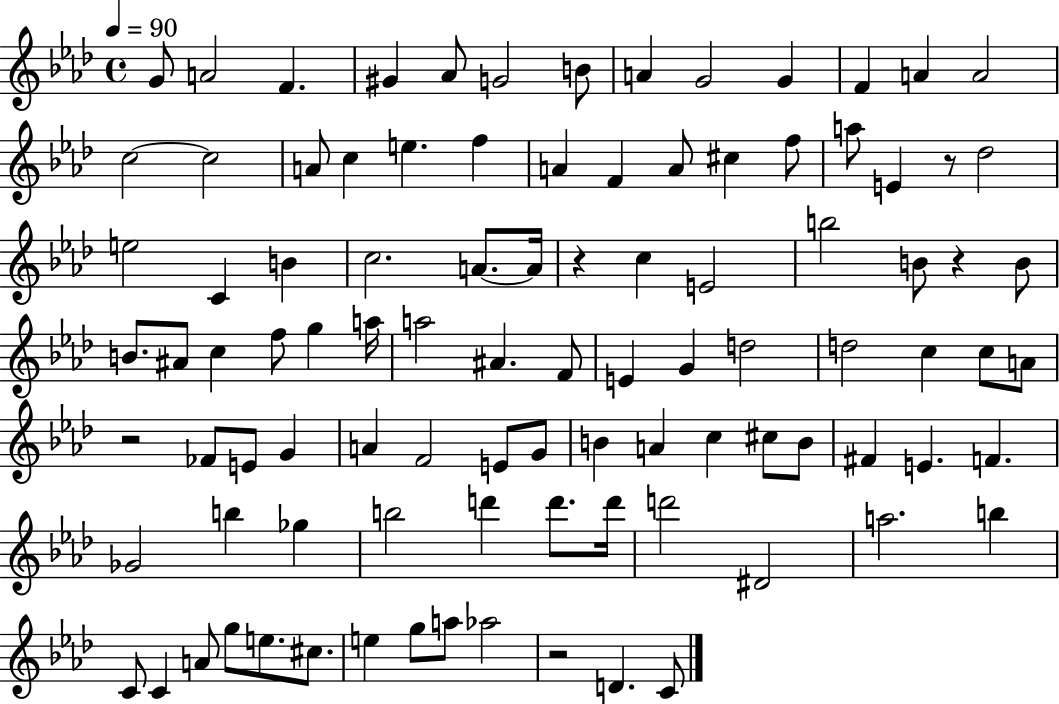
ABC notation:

X:1
T:
M:C
L:1/8
Q:1/4=90
K:Ab
G =A4 F3 | ^G2 A =G4 =B | =A2 G4 G2 | F2 =A2 =A4 |
c4- c4 | =A c2 =e3 f2 | =A2 F2 =A ^c2 f | =a =E2 z d4 |
=e4 C2 =B2 | c6 =A3/2- =A/2 | z2 c2 =E4 | =b4 =B z2 =B |
=B3/2 ^A c2 f g2 =a/2 | =a4 ^A3 F | =E2 G2 =d4 | =d4 c2 c =A |
z4 _F =E G2 | =A2 F4 =E G | =B2 =A2 c2 ^c =B | ^F2 =E3 =F3 |
_G4 =b2 _g2 | =b4 =d'2 =d'3/2 =d'/2 | =d'4 ^D4 | =a6 =b2 |
C C2 =A g =e3/2 ^c3/2 | =e2 g =a _a4 | z4 =D3 C |]